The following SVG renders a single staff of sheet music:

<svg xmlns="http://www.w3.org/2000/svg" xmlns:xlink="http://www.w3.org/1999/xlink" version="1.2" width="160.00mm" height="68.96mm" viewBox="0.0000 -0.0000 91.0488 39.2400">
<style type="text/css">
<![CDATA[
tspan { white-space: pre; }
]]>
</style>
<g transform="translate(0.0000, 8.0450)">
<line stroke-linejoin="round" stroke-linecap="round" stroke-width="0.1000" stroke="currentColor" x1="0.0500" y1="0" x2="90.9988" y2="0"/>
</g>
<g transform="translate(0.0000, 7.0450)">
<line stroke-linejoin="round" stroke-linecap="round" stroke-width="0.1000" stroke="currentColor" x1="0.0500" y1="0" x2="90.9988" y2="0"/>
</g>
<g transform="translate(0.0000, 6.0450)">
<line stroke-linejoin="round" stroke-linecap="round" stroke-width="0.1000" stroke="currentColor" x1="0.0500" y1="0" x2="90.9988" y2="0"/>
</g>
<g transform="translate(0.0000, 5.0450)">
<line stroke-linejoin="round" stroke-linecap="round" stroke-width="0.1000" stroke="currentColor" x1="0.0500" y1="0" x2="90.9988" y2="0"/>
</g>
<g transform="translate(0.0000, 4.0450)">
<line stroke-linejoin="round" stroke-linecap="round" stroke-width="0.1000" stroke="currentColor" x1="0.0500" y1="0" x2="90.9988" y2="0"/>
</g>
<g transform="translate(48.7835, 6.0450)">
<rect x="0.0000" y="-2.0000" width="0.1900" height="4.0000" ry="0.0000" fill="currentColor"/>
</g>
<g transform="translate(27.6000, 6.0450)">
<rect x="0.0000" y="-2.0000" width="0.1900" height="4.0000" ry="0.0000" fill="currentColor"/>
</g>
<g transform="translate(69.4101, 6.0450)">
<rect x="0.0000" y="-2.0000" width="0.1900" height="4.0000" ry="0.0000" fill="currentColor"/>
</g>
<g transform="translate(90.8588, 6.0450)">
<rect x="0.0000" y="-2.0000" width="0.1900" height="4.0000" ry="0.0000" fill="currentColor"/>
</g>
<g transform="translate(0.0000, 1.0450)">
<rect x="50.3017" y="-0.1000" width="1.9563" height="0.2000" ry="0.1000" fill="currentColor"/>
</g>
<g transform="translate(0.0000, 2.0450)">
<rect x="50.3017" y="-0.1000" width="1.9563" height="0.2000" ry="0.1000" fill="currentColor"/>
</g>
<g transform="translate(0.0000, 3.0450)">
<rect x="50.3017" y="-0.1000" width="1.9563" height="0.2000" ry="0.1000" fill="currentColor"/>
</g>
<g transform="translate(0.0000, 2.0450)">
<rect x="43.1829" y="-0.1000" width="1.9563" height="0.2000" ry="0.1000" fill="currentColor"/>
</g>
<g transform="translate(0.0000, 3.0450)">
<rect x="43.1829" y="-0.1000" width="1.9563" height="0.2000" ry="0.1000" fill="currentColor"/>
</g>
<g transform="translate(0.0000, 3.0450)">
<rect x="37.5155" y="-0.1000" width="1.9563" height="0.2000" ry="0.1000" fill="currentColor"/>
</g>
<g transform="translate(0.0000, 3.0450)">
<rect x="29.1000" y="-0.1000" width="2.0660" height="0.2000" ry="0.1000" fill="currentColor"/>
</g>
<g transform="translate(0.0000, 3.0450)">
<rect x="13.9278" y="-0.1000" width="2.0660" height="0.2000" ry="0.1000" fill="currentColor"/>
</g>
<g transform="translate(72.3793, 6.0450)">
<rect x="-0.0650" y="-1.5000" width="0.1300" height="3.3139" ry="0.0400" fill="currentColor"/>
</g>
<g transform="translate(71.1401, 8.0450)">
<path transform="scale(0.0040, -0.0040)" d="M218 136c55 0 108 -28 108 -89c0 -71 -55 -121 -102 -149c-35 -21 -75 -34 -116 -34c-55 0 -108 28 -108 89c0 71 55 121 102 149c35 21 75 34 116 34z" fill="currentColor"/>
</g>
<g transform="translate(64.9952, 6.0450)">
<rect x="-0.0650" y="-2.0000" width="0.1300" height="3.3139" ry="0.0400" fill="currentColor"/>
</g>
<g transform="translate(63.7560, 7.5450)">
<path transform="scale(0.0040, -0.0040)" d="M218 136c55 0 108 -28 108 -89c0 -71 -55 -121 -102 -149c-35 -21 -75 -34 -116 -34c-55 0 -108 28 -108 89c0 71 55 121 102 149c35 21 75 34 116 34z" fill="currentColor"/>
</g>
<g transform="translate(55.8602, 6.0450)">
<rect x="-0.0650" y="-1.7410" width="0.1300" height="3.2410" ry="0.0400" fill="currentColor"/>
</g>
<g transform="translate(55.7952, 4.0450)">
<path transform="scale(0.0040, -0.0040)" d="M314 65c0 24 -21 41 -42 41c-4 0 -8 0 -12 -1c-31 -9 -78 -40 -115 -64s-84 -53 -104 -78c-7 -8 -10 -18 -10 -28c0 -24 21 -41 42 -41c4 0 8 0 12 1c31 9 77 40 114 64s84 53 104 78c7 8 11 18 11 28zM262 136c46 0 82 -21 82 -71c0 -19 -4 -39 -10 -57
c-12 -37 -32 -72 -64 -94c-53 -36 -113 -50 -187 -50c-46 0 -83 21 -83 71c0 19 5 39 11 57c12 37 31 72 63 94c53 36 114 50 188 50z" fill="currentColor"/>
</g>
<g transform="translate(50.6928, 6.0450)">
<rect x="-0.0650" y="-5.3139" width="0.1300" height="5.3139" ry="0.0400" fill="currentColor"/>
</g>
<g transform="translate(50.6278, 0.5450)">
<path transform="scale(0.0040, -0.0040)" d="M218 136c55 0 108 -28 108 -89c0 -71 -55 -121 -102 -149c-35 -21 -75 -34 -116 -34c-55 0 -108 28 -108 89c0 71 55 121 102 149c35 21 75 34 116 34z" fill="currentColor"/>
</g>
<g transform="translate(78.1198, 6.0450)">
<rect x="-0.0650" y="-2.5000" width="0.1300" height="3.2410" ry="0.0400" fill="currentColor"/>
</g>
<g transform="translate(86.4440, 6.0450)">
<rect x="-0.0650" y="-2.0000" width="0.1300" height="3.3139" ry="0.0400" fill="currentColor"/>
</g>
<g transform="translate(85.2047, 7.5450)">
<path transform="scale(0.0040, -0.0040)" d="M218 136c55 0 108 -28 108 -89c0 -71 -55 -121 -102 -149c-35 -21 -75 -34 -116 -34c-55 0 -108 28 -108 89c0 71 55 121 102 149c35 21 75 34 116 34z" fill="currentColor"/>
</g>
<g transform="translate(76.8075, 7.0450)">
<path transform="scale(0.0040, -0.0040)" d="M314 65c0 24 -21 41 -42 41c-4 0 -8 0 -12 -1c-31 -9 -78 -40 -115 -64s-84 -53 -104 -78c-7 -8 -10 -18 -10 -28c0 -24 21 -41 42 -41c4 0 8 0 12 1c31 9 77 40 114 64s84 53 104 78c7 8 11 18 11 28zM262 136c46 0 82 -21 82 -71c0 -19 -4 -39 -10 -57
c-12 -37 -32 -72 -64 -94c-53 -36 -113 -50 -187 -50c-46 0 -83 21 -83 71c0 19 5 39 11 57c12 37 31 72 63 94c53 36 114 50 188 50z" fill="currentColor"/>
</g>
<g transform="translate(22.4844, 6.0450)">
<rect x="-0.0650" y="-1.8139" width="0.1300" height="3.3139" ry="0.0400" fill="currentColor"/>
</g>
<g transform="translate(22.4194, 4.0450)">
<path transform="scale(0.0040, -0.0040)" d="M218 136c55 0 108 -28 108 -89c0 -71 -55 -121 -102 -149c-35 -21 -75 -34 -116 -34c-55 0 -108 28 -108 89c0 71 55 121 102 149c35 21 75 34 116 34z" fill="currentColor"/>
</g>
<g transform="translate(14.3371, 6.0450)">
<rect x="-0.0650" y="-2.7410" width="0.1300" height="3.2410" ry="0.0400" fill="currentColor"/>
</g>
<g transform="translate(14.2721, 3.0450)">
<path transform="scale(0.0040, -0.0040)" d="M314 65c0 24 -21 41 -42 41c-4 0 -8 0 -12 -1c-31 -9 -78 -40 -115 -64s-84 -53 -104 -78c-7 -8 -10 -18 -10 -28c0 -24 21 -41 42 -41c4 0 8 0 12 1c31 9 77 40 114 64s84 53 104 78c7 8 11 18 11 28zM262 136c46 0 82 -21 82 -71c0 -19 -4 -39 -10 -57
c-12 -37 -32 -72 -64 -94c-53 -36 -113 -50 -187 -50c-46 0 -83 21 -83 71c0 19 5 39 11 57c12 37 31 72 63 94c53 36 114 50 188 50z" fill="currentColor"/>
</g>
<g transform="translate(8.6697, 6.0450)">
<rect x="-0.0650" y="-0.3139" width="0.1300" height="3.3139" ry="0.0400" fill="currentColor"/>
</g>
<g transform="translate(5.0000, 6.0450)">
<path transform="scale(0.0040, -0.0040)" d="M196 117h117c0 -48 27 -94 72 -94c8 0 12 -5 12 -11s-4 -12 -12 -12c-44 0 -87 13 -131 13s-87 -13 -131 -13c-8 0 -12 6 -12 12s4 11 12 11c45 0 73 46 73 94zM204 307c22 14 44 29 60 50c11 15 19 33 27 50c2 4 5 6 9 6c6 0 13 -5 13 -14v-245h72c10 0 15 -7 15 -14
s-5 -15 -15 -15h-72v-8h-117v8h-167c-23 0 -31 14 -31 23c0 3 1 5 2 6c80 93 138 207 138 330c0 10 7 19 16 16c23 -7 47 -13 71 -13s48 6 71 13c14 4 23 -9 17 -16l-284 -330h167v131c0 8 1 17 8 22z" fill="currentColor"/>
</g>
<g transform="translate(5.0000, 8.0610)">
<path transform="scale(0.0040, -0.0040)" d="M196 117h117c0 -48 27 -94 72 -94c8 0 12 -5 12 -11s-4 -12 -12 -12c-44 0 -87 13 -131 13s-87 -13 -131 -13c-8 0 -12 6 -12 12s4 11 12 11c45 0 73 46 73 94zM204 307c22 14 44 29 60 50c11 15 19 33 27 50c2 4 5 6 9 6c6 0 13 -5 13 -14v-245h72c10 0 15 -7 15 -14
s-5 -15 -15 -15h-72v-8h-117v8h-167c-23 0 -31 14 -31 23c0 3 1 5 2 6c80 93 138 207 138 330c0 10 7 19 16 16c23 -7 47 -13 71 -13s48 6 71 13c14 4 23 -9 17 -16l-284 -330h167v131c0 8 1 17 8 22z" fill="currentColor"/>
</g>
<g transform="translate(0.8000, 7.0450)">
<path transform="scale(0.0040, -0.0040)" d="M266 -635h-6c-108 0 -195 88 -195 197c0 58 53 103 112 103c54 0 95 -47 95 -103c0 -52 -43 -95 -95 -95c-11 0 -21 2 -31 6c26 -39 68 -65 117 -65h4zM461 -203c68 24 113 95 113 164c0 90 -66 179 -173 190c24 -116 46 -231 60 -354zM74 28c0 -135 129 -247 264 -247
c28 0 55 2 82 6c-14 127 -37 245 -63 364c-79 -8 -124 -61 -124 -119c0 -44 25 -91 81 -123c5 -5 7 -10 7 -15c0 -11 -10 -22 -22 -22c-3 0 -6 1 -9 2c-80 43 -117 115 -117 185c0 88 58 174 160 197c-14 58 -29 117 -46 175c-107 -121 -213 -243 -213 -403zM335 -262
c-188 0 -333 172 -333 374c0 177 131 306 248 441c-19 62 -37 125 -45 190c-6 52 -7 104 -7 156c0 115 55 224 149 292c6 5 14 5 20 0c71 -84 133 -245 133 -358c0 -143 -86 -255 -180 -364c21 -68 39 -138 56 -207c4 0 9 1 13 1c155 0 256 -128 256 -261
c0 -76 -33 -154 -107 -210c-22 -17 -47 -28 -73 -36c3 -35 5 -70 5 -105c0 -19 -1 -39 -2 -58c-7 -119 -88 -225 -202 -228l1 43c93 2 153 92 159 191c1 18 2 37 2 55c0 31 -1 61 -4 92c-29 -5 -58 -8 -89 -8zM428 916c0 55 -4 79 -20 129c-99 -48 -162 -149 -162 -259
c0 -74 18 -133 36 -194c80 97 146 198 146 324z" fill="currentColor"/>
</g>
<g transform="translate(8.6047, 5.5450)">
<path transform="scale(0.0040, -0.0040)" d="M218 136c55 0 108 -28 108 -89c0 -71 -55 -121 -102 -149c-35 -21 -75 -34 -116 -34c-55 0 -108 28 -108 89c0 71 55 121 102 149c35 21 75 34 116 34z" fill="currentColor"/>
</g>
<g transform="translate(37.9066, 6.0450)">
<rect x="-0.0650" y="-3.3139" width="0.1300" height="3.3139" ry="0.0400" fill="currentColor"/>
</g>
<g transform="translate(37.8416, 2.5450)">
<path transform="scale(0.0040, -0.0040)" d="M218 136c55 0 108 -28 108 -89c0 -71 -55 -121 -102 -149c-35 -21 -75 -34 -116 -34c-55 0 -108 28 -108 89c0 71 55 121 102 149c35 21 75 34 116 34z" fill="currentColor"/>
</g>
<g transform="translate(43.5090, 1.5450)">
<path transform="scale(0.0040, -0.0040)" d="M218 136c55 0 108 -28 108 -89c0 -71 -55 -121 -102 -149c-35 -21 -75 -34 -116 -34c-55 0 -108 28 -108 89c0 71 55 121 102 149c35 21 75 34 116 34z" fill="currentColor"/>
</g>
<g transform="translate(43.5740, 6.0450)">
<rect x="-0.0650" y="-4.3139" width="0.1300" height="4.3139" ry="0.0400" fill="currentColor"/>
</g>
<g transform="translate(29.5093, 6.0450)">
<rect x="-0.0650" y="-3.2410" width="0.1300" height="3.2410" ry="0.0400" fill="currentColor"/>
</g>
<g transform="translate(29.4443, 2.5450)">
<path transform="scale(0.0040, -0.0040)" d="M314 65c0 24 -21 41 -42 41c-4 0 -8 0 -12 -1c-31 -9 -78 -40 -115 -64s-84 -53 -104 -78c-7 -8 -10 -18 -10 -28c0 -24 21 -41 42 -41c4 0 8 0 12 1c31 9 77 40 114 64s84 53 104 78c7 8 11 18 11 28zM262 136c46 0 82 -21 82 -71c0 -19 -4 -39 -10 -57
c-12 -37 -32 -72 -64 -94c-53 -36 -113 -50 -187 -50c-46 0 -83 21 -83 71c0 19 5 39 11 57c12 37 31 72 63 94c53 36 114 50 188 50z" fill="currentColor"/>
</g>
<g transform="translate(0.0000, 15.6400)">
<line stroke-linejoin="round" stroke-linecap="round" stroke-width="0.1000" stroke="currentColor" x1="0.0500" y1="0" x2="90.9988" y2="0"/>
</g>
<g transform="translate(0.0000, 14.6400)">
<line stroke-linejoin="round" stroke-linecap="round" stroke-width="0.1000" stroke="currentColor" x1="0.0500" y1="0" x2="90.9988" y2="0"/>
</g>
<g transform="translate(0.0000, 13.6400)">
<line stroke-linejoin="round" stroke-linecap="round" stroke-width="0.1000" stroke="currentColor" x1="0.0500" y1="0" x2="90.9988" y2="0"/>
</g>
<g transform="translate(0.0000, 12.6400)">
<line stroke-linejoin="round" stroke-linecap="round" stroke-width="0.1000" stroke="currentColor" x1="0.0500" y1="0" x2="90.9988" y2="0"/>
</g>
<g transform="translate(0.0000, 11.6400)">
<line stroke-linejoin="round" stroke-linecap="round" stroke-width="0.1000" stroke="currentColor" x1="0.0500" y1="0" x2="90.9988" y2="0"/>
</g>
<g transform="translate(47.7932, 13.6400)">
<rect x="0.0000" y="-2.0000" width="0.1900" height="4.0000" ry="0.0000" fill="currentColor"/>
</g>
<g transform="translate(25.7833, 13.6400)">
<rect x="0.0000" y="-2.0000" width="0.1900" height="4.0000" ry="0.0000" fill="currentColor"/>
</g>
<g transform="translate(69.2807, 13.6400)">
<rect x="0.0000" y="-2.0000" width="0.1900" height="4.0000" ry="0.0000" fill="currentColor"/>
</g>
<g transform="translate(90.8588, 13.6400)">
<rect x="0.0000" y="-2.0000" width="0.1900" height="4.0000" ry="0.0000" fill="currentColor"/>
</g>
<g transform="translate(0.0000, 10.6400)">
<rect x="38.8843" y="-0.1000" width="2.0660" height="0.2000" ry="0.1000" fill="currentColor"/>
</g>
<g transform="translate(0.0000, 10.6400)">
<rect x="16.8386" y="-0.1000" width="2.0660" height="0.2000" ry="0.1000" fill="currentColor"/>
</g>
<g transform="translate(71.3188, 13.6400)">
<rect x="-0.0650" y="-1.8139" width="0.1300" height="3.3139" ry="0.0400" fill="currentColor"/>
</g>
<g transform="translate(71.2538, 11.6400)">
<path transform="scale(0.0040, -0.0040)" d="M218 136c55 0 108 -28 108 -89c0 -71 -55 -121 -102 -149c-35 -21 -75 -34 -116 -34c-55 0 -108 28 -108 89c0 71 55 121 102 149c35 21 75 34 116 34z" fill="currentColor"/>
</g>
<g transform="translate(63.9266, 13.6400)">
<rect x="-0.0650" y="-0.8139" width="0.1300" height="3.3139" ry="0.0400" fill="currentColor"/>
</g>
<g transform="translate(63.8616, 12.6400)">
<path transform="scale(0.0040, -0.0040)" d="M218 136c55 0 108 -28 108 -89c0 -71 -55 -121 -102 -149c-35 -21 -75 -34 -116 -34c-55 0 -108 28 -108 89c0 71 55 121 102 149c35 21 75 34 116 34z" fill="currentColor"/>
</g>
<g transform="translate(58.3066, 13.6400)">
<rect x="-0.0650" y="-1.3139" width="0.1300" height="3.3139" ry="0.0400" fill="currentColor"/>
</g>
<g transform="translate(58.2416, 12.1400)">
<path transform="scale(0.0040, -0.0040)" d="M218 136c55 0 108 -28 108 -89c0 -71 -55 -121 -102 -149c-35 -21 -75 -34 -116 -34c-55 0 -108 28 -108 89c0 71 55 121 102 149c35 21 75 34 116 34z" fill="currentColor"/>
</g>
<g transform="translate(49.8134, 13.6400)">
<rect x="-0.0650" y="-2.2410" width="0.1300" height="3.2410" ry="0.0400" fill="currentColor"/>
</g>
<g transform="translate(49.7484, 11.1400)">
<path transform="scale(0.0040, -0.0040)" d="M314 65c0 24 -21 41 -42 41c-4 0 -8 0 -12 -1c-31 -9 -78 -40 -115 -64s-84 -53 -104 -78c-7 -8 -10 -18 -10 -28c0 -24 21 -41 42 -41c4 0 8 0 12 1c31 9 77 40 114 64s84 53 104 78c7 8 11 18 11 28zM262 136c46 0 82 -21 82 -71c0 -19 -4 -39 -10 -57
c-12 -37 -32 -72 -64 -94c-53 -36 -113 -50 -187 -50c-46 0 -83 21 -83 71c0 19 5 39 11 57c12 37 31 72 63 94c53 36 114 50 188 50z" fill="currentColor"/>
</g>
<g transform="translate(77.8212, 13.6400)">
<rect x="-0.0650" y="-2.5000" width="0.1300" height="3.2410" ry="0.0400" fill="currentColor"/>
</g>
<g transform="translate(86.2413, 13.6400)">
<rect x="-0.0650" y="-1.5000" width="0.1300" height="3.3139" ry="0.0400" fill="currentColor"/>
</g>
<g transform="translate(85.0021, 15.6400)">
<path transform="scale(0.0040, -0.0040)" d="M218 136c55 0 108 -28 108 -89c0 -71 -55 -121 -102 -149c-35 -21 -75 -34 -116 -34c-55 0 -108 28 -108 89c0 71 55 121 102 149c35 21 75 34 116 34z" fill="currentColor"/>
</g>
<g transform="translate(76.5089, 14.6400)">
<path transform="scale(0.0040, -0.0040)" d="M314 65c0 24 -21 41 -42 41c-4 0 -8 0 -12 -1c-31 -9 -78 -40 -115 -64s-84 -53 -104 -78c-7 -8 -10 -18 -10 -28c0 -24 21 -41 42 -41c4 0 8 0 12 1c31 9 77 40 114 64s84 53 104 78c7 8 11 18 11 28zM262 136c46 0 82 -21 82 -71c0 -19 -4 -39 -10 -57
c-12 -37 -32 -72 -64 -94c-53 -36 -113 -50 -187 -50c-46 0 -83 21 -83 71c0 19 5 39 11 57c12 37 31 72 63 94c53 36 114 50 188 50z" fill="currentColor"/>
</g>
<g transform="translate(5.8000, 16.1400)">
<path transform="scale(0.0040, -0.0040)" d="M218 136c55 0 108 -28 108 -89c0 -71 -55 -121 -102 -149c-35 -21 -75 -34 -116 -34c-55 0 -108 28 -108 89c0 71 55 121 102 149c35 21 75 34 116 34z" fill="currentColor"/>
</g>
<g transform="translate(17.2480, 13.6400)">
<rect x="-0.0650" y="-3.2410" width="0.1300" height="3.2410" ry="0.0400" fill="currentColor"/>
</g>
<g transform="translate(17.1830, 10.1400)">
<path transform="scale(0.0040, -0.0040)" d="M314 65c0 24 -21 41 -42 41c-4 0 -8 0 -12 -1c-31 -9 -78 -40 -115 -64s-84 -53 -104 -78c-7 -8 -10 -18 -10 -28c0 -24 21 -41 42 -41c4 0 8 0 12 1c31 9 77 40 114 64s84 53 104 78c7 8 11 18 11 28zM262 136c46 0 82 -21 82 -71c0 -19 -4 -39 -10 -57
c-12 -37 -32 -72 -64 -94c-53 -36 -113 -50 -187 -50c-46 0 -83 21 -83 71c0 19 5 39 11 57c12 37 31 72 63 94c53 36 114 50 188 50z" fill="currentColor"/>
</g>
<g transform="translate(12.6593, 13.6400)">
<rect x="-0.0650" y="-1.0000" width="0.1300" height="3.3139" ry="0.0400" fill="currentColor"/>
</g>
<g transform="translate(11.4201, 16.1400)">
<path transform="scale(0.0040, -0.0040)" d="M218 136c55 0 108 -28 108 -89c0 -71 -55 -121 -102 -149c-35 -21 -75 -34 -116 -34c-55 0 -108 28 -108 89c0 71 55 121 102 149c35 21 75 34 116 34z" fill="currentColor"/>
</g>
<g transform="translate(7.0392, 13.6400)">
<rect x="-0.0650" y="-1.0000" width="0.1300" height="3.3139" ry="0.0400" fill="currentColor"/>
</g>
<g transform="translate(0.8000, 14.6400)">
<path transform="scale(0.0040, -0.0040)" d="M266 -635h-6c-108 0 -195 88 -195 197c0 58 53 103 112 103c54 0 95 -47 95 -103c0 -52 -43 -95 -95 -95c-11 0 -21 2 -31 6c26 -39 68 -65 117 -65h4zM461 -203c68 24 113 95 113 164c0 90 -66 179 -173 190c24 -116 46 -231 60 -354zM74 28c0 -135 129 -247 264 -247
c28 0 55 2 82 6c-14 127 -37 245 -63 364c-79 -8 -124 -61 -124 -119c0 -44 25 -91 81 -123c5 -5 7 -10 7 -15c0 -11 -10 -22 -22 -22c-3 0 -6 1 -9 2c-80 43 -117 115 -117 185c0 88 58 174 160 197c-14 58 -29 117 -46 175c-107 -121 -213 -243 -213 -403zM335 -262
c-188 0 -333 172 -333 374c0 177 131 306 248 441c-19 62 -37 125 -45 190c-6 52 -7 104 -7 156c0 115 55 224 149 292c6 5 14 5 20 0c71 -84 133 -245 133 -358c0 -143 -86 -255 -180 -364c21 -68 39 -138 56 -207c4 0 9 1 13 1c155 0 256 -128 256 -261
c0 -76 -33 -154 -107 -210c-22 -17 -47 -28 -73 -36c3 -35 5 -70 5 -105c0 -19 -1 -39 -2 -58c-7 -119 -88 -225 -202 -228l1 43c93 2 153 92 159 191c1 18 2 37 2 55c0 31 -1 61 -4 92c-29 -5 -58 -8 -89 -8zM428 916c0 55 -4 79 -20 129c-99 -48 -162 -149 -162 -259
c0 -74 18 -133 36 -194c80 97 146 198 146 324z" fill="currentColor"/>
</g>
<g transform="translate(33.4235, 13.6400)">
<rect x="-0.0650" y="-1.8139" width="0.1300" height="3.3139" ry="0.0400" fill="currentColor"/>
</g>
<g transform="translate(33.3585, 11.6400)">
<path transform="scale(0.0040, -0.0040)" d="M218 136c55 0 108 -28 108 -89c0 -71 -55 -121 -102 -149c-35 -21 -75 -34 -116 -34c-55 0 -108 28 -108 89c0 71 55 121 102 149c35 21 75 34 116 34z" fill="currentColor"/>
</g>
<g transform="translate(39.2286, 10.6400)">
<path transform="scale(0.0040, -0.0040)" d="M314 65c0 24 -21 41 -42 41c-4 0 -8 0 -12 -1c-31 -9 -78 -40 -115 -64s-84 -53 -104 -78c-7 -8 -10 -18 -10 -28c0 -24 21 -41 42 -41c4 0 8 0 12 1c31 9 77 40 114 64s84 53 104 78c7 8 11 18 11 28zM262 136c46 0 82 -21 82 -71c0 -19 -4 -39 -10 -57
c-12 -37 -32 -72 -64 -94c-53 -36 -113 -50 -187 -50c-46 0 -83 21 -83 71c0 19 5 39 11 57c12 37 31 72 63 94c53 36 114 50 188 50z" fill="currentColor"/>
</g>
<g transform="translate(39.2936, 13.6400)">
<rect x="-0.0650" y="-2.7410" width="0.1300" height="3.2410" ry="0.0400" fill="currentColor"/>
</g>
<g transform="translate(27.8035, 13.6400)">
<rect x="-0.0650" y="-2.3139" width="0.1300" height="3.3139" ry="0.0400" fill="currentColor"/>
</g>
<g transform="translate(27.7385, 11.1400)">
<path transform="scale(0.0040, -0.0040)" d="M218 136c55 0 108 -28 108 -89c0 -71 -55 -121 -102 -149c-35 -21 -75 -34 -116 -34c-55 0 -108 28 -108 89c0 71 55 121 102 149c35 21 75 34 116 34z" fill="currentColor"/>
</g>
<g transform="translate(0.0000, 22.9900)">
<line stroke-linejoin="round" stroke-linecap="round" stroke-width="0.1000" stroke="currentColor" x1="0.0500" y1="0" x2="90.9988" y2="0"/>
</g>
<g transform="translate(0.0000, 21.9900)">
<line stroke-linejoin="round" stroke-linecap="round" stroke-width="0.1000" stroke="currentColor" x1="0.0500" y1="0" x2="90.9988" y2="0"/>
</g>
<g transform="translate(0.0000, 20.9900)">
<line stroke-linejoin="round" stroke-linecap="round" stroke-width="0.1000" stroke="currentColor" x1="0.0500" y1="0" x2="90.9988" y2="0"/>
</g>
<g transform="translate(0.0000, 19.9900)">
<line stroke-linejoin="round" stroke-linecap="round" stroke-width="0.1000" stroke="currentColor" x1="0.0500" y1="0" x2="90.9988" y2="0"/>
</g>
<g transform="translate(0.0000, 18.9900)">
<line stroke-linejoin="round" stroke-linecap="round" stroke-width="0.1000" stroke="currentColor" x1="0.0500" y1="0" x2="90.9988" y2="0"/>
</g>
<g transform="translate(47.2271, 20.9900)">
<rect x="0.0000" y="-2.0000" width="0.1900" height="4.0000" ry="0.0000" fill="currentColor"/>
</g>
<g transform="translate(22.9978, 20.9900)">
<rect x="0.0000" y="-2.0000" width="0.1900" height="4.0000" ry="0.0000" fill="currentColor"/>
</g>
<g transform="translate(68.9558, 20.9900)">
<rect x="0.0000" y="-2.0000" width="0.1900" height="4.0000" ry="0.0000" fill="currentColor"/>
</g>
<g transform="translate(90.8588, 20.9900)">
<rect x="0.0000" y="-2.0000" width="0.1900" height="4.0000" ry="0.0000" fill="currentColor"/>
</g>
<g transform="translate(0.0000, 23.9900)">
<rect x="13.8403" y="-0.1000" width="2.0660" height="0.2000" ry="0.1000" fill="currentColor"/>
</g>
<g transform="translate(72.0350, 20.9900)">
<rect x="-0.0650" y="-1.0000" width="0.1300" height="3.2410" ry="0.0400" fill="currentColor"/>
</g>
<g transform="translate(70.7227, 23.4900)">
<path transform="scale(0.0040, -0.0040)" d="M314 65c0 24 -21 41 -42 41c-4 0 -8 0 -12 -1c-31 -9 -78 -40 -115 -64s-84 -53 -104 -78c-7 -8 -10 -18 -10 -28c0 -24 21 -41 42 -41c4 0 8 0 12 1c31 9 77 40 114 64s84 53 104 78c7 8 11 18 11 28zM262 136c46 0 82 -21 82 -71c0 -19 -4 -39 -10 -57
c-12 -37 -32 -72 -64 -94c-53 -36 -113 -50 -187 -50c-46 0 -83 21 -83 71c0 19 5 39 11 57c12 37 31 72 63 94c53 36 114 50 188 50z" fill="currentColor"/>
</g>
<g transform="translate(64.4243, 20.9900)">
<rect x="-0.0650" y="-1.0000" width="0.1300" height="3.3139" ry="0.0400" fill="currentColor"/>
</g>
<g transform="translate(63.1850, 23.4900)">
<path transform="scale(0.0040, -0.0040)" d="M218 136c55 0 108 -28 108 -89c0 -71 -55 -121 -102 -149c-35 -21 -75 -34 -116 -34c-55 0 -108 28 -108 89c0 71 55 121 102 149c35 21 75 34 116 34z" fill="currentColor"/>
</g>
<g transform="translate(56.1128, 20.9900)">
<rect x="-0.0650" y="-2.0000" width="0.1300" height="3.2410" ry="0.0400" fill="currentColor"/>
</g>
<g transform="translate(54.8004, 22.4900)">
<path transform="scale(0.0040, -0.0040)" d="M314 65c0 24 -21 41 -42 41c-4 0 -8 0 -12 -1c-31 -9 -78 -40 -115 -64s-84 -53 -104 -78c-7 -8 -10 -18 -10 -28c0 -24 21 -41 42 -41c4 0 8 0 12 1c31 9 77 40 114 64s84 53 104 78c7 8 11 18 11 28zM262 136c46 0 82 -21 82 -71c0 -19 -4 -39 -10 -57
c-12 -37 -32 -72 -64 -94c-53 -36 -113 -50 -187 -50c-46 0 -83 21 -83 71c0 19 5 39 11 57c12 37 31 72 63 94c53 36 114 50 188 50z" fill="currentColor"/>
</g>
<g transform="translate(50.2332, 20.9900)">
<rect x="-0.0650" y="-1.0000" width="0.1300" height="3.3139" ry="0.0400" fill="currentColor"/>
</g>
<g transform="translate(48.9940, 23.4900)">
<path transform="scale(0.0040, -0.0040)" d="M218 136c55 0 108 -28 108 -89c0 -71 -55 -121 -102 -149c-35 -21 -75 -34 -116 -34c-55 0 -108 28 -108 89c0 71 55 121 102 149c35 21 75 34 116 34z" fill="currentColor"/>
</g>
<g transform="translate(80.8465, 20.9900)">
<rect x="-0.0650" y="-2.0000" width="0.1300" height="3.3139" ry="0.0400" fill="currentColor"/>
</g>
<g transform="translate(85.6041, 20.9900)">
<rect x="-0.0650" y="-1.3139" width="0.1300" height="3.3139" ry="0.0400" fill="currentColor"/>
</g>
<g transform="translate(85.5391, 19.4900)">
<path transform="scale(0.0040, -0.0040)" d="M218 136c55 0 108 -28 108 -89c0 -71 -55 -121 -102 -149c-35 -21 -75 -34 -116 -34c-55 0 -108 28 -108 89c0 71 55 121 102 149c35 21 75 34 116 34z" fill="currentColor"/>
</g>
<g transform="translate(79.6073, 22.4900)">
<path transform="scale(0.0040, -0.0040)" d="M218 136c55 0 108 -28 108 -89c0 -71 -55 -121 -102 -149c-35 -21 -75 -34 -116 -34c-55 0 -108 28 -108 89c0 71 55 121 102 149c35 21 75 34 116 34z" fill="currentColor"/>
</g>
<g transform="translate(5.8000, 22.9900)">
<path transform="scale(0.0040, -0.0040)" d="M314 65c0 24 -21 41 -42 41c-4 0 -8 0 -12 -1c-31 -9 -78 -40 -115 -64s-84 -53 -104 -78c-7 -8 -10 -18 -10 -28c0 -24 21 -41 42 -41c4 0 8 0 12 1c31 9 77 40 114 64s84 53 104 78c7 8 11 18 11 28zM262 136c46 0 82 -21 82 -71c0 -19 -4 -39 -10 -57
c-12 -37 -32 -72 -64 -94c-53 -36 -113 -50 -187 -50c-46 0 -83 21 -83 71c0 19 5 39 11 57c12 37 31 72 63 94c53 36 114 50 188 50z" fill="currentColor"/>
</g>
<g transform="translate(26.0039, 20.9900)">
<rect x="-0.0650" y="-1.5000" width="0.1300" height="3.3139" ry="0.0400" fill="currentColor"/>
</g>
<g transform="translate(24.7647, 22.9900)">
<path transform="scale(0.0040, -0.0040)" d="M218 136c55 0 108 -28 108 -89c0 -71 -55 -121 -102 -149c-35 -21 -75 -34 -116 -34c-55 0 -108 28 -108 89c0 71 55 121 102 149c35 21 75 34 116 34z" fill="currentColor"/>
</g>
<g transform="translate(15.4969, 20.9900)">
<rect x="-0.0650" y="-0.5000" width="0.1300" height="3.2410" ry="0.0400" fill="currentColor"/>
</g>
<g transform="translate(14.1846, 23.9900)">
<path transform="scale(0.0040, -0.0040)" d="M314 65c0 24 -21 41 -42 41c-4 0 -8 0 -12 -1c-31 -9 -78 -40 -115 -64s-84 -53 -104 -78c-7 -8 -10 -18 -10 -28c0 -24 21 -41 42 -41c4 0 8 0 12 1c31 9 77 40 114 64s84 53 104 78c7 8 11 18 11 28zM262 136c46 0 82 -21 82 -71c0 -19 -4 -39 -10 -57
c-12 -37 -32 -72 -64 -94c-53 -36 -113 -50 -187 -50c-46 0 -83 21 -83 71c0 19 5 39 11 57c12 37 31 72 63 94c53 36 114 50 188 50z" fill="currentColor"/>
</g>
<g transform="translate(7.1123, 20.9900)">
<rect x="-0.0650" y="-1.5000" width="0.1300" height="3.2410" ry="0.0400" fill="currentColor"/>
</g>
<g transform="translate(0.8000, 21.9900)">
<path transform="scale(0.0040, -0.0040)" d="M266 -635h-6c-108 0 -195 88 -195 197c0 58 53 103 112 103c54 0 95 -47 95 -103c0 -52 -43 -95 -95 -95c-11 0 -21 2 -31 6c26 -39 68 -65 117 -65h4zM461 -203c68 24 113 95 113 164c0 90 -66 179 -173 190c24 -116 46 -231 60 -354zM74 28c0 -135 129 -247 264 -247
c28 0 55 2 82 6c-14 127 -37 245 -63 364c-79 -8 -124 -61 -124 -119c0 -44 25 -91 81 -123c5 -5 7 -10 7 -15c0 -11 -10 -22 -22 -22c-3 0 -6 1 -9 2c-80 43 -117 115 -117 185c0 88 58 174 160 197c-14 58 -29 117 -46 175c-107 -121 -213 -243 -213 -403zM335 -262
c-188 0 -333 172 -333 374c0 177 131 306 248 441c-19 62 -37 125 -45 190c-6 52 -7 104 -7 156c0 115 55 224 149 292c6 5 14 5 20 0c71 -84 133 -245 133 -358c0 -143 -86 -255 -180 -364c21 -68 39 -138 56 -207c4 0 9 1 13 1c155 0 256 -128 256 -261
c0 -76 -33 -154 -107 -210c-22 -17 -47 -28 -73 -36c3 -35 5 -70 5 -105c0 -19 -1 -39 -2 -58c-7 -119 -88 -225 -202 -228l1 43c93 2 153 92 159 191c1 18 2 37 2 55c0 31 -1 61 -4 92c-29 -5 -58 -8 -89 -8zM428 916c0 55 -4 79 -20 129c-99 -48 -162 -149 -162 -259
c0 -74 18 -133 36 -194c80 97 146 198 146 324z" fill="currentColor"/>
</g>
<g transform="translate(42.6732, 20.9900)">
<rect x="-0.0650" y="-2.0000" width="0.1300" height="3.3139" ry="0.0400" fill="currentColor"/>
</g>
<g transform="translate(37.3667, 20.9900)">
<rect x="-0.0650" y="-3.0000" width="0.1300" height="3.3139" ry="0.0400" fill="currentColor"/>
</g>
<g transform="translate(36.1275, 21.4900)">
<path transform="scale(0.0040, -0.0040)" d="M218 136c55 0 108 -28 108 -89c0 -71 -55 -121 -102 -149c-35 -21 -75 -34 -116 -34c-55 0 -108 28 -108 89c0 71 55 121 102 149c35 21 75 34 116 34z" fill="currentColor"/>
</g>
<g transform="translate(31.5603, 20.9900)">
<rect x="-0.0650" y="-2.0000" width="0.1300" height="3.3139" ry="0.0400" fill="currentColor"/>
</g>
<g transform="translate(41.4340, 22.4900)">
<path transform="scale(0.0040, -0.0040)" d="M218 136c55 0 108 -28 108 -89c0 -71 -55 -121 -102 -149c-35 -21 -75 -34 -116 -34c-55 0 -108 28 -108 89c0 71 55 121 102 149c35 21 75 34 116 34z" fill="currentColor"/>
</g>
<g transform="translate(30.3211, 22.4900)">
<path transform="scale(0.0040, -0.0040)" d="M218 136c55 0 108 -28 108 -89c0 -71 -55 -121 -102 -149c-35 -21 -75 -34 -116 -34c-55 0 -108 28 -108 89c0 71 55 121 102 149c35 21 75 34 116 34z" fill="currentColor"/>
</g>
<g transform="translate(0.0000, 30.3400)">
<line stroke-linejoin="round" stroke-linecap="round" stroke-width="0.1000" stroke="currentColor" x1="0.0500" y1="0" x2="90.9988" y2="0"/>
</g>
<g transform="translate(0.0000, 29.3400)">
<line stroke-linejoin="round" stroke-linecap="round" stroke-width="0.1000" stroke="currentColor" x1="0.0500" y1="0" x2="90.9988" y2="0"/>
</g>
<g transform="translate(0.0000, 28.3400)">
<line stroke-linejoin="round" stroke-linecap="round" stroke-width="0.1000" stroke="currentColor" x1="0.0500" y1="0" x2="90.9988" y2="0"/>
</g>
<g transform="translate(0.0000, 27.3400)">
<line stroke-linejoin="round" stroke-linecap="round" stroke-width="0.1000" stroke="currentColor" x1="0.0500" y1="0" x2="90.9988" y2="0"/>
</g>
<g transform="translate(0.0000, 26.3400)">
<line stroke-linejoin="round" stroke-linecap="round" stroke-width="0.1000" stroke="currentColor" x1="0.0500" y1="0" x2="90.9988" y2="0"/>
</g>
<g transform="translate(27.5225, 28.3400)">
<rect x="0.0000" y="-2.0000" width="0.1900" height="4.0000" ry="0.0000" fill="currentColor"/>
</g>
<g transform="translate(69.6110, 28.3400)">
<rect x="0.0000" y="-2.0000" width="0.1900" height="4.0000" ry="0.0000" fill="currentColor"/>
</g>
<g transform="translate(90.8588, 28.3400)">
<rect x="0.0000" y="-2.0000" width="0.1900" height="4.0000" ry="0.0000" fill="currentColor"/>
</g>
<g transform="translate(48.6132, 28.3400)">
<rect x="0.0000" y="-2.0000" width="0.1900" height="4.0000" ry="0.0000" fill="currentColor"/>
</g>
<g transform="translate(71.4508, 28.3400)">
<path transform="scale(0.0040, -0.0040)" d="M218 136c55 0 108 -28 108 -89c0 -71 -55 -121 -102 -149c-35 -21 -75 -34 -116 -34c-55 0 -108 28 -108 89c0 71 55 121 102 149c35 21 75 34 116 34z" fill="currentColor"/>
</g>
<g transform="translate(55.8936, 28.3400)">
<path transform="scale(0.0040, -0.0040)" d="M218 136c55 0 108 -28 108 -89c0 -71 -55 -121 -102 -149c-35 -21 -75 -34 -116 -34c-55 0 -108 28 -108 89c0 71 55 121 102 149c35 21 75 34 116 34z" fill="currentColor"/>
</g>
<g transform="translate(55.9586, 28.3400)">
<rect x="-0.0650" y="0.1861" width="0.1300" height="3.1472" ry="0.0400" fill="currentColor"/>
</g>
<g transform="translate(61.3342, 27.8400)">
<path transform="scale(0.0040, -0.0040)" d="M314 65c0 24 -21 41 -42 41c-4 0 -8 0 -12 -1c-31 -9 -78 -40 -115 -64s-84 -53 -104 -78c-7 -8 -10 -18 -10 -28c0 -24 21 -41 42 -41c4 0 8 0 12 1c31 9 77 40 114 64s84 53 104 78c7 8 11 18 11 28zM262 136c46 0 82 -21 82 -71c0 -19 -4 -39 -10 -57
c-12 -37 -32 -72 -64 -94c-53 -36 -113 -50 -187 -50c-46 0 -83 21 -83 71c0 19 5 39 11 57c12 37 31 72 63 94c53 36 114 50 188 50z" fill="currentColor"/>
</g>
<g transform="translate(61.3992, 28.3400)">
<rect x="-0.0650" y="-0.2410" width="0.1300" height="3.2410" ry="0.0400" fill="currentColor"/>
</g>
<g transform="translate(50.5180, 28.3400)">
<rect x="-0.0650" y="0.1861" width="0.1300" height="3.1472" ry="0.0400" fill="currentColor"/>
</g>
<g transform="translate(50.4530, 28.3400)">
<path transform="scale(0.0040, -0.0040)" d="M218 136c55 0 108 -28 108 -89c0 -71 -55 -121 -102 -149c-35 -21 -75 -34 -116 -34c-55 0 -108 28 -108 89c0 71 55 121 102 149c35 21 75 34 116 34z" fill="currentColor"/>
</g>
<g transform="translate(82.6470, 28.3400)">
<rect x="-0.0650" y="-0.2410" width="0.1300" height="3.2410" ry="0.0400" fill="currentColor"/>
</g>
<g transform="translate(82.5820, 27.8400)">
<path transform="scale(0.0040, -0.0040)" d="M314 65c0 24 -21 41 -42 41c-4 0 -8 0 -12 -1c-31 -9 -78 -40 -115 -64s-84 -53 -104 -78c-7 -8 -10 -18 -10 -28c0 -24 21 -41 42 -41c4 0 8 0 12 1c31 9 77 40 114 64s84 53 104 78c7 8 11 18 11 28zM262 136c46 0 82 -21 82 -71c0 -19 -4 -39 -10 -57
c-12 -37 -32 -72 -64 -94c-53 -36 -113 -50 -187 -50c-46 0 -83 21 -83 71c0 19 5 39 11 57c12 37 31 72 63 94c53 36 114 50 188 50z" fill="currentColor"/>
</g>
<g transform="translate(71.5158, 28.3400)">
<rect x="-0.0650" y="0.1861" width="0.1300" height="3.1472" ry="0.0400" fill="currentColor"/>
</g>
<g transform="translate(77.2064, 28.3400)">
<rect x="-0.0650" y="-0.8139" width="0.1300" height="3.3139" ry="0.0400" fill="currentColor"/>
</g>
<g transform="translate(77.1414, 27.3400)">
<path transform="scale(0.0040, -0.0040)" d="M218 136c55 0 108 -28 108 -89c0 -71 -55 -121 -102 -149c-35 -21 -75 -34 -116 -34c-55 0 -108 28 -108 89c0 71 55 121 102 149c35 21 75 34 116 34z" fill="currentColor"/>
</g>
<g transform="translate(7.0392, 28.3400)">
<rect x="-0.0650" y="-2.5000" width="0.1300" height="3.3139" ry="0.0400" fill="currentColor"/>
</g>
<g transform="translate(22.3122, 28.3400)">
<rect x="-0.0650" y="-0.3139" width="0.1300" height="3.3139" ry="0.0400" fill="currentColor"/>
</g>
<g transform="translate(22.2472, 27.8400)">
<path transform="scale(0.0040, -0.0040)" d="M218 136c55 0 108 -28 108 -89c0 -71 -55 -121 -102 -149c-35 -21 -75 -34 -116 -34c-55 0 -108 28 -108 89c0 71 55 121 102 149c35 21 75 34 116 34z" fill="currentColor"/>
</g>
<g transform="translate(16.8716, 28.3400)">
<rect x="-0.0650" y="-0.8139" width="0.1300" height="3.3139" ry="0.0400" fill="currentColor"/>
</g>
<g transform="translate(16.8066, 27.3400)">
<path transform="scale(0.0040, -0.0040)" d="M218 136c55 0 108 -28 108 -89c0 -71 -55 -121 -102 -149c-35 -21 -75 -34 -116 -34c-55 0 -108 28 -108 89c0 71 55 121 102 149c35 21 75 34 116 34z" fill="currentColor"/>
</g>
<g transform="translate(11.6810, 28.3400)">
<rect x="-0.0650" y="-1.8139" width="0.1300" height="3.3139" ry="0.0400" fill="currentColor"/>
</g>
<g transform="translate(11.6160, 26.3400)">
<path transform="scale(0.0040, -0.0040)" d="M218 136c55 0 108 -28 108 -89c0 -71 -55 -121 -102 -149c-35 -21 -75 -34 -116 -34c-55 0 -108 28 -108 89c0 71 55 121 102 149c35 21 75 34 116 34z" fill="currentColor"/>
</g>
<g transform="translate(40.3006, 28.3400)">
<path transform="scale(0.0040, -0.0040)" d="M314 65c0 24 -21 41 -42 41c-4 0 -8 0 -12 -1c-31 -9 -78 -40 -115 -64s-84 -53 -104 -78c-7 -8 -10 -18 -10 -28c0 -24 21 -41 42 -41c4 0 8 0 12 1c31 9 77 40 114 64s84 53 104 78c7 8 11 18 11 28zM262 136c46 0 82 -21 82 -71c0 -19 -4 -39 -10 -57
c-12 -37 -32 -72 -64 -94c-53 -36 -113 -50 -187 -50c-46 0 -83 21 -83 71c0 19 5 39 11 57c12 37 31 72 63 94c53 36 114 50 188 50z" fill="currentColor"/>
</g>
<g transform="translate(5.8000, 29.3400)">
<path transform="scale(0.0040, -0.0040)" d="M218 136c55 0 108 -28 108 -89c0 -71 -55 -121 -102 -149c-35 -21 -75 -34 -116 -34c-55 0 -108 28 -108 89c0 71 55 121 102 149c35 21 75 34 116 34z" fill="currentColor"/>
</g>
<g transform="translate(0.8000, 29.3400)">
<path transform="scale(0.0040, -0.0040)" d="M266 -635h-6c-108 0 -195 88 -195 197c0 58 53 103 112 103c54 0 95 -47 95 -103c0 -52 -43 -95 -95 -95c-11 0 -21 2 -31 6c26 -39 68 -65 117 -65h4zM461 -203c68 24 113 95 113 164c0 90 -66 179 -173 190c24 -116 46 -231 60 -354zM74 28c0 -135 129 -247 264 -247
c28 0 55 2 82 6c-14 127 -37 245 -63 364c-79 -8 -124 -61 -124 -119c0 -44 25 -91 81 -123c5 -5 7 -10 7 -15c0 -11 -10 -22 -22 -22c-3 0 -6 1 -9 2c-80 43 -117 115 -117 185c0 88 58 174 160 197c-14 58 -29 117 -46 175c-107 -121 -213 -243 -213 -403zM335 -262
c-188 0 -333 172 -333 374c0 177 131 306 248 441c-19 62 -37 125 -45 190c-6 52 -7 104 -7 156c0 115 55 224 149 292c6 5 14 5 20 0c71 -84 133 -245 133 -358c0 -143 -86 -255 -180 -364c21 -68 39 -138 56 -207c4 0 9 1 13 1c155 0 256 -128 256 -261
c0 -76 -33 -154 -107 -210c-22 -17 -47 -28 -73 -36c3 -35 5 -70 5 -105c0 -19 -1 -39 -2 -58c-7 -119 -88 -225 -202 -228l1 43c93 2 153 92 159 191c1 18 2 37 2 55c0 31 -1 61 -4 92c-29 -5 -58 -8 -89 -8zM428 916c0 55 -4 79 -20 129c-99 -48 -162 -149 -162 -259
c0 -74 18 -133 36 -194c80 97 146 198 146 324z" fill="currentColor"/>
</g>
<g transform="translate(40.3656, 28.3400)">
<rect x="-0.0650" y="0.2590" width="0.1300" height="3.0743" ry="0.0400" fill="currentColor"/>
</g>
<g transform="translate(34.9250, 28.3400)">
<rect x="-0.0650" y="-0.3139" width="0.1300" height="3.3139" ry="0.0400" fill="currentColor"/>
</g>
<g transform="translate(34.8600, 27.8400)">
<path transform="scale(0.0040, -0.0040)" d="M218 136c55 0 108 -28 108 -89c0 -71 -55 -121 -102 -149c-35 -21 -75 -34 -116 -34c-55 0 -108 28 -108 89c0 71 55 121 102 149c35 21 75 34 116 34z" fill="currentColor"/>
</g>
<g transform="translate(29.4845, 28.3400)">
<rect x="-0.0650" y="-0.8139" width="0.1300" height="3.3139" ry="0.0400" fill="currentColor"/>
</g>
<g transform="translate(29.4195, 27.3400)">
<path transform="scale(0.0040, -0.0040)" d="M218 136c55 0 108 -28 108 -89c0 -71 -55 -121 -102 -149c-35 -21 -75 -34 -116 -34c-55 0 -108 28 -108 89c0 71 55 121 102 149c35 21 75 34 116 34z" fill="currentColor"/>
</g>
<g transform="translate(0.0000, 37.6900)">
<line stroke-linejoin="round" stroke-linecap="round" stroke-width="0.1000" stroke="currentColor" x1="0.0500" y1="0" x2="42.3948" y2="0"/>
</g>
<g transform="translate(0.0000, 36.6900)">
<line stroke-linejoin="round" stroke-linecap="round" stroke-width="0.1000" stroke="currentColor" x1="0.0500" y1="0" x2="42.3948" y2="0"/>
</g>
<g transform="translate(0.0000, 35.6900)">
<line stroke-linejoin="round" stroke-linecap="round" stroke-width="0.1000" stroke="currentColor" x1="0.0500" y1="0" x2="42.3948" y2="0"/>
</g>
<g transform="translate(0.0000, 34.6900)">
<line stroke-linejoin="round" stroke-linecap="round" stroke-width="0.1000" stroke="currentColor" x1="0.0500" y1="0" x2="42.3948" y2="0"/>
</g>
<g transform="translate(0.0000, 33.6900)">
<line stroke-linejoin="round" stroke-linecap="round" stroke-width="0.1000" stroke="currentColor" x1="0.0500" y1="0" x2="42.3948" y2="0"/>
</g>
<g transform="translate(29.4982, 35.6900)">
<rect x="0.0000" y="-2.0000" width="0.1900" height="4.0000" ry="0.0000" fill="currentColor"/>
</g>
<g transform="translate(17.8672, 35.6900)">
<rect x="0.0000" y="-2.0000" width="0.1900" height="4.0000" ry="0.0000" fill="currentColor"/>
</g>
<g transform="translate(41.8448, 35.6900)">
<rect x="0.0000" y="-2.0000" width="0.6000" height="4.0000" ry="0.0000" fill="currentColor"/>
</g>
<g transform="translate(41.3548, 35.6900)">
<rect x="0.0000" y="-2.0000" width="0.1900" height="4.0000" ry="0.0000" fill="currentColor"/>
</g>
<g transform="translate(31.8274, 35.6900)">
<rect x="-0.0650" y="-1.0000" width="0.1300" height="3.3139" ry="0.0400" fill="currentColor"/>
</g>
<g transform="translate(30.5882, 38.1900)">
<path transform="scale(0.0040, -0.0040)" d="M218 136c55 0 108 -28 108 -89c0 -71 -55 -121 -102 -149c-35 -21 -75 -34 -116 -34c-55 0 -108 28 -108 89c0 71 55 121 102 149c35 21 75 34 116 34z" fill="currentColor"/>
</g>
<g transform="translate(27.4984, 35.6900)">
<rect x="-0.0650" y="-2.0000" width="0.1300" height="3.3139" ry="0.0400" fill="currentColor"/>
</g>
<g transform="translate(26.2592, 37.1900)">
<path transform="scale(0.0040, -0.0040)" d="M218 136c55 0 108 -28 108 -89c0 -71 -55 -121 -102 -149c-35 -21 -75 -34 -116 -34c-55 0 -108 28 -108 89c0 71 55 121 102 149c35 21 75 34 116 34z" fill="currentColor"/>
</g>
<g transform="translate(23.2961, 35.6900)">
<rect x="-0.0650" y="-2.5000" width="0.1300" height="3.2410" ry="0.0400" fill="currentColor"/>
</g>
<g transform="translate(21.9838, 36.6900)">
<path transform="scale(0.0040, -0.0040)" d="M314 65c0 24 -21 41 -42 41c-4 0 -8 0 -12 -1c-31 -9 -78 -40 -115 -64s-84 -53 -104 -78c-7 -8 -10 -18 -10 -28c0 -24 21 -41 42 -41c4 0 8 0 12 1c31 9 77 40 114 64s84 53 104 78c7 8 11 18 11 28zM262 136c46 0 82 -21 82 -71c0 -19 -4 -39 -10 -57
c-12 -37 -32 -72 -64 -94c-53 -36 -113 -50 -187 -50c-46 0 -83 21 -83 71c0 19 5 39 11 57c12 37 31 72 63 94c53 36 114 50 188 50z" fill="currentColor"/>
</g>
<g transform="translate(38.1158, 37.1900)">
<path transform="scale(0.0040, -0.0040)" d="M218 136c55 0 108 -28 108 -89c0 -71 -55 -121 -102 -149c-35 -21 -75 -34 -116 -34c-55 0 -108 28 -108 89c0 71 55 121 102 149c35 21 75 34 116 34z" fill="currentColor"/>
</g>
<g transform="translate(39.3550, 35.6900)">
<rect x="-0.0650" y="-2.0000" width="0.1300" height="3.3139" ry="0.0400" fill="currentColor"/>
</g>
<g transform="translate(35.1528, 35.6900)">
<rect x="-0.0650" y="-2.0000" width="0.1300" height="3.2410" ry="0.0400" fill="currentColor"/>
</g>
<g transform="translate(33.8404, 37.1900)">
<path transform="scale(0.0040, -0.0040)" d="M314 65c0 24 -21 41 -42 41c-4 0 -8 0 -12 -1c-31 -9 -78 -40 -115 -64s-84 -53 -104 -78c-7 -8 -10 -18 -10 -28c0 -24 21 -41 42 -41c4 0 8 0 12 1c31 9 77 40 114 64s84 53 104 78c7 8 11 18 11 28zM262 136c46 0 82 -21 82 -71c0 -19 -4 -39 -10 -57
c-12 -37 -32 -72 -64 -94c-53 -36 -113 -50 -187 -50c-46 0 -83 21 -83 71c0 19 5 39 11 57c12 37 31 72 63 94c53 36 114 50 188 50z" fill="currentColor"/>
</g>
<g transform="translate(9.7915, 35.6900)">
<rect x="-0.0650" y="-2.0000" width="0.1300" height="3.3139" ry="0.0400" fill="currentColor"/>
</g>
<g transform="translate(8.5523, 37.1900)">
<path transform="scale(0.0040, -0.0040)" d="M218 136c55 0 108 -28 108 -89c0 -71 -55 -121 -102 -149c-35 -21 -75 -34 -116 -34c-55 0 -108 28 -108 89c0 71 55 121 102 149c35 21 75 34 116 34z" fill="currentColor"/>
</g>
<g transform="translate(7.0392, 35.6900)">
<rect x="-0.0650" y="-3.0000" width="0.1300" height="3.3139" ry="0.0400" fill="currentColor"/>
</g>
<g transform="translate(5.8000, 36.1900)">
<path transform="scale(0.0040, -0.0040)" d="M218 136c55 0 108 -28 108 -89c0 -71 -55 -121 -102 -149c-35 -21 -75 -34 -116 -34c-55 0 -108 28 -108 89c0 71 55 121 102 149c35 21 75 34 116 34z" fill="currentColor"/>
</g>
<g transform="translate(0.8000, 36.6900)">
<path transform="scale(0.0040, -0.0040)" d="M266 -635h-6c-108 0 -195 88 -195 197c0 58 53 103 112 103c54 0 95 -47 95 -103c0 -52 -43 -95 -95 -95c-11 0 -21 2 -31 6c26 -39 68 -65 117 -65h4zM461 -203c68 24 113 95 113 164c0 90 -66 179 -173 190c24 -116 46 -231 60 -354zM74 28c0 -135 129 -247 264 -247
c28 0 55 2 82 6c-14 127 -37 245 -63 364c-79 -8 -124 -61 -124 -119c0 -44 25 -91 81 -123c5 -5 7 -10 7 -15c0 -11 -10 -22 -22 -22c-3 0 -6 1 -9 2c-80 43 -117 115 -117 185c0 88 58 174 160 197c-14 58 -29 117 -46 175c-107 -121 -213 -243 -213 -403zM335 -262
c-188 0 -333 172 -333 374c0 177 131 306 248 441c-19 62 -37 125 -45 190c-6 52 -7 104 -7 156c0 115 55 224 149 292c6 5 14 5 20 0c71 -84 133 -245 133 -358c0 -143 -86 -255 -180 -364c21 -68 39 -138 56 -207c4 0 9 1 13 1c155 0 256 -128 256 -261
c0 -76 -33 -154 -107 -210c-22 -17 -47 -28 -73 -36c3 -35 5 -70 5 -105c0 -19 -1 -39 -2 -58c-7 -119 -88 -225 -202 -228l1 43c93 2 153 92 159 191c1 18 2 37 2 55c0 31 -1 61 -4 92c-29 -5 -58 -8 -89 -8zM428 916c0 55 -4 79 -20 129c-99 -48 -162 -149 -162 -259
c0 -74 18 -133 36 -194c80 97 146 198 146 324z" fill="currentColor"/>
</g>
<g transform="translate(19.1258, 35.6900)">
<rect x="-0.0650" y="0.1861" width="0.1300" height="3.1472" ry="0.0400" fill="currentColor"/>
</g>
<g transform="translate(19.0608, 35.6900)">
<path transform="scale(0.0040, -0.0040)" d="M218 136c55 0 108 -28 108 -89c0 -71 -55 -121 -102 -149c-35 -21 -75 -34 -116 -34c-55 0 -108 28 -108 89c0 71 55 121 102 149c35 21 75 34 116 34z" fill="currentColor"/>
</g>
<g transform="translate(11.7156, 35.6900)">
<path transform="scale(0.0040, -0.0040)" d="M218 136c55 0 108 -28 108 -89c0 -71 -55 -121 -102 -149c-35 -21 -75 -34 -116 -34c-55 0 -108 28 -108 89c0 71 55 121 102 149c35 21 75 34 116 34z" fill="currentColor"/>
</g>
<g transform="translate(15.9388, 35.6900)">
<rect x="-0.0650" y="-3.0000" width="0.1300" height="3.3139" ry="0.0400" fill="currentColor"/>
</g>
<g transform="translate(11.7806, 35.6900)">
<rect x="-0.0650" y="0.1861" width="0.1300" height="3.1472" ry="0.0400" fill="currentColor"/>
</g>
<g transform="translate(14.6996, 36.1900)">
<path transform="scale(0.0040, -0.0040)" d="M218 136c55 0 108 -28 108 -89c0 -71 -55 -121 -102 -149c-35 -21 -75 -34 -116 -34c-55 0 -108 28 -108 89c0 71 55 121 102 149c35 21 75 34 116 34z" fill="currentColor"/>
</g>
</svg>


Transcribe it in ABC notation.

X:1
T:
M:4/4
L:1/8
K:C
c2 a4 f2 | b4 b2 d'2 | f'2 f4 F2 | E2 G4 F2 |
D2 D2 b4 | g2 f2 a4 | g4 e2 d2 | f2 G4 E2 |
E4 C4 | E2 F2 A2 F2 | D2 F4 D2 | D4 F2 e2 |
G2 f2 d2 c2 | d2 c2 B4 | B2 B2 c4 | B2 d2 c4 |
A2 F2 B2 A2 | B2 G4 F2 | D2 F4 F2 |]